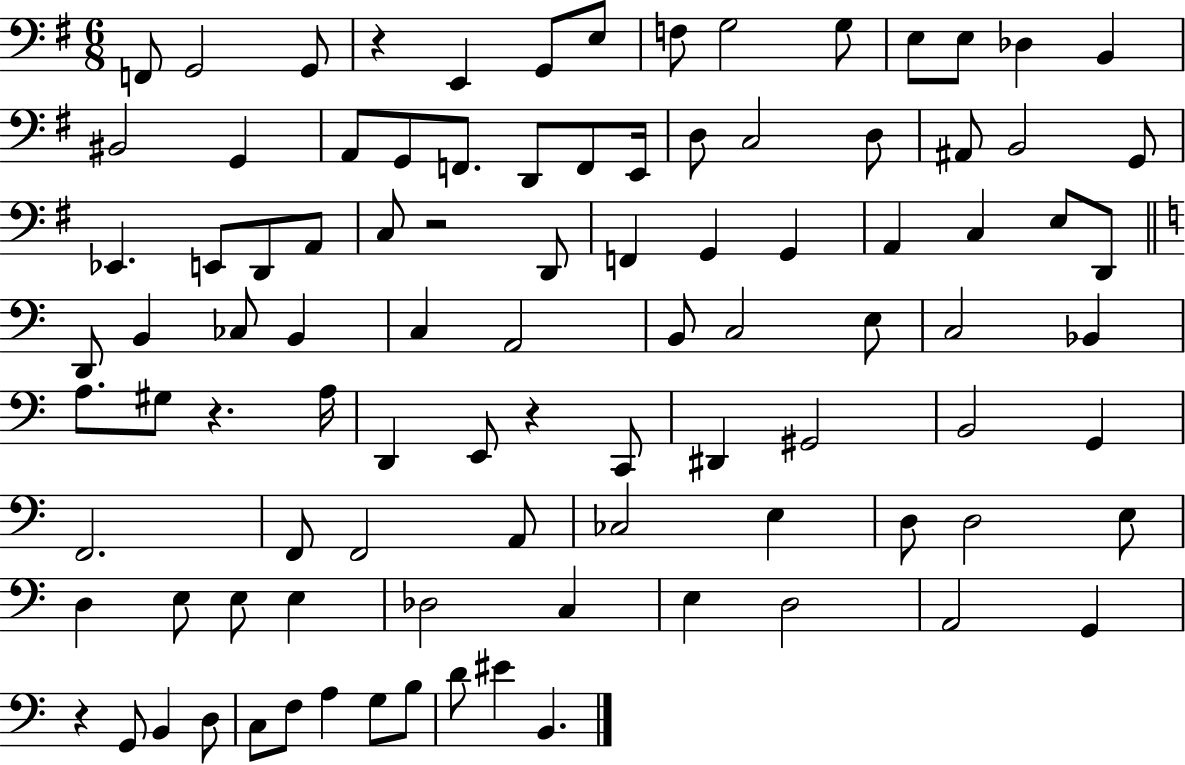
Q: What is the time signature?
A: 6/8